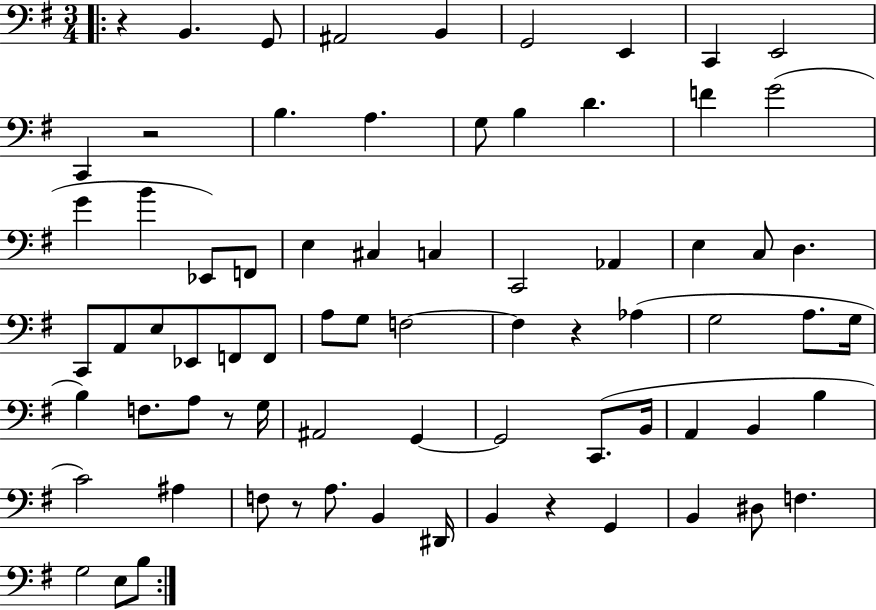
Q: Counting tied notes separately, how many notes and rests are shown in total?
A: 74